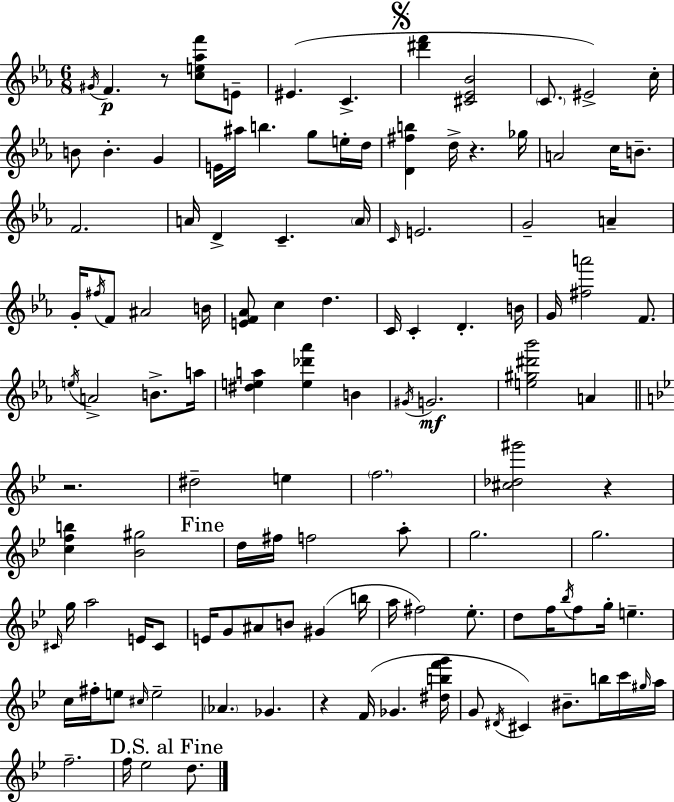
{G#4/s} F4/q. R/e [C5,E5,Ab5,F6]/e E4/e E#4/q. C4/q. [D#6,F6]/q [C#4,Eb4,Bb4]/h C4/e. E#4/h C5/s B4/e B4/q. G4/q E4/s A#5/s B5/q. G5/e E5/s D5/s [D4,F#5,B5]/q D5/s R/q. Gb5/s A4/h C5/s B4/e. F4/h. A4/s D4/q C4/q. A4/s {C4/s} E4/h. G4/h A4/q G4/s {F#5/s} F4/e A#4/h B4/s [E4,F4,Ab4]/e C5/q D5/q. C4/s C4/q D4/q. B4/s G4/s [F#5,A6]/h F4/e. {E5/s} A4/h B4/e. A5/s [D#5,E5,A5]/q [E5,Db6,Ab6]/q B4/q {G#4/s} G4/h. [E5,G#5,D#6,Bb6]/h A4/q R/h. D#5/h E5/q F5/h. [C#5,Db5,G#6]/h R/q [C5,F5,B5]/q [Bb4,G#5]/h D5/s F#5/s F5/h A5/e G5/h. G5/h. {C#4/s} G5/s A5/h E4/s C#4/e E4/s G4/e A#4/e B4/e G#4/q B5/s A5/s F#5/h Eb5/e. D5/e F5/s {Bb5/s} F5/e G5/s E5/q. C5/s F#5/s E5/e {C#5/s} E5/h Ab4/q. Gb4/q. R/q F4/s Gb4/q. [D#5,B5,F6,G6]/s G4/e {D#4/s} C#4/q B#4/e. B5/s C6/s {G#5/s} A5/s F5/h. F5/s Eb5/h D5/e.